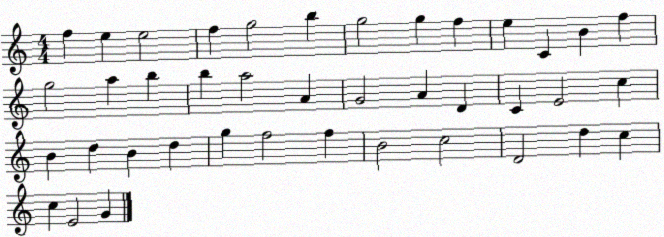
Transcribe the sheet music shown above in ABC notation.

X:1
T:
M:4/4
L:1/8
K:C
f2 e2 e4 | f2 g4 b2 | g4 g2 f2 | e2 C2 B2 f2 |
g4 a2 b2 | b2 a4 A2 | G4 A2 D2 | C2 E4 c2 |
B2 d2 B2 d2 | g2 f4 f2 | B4 c4 | D4 d2 c2 |
c2 E4 G2 |]